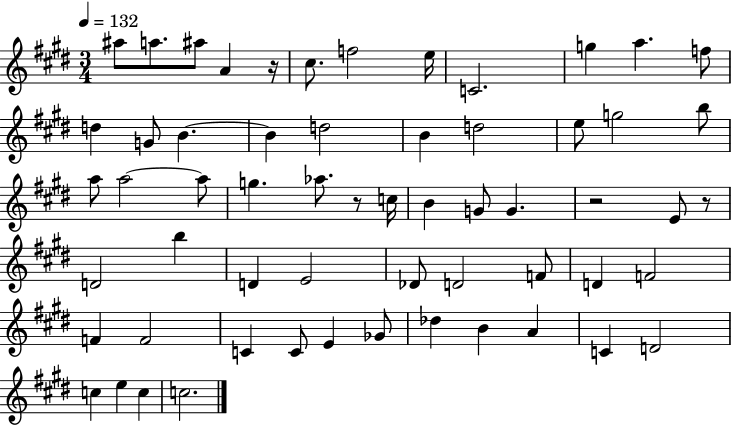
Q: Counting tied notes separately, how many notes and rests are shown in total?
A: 59